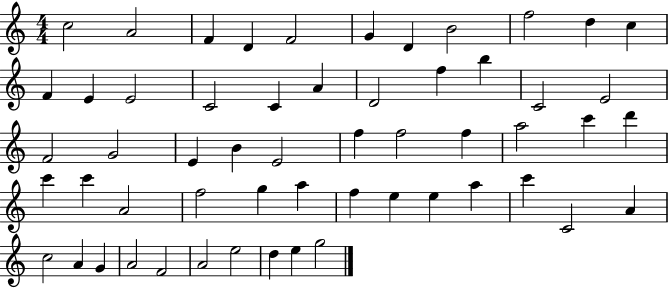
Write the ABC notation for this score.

X:1
T:
M:4/4
L:1/8
K:C
c4 A4 | F2 D2 F4 | G2 D2 B4 | f4 d2 c2 |
F2 E2 E4 | C4 C2 A2 | D4 f2 b2 | C4 E4 |
F4 G4 | E2 B2 E4 | f2 f4 f2 | a4 c'2 d'2 |
c'2 c'2 A4 | f4 g2 a2 | f2 e2 e2 a2 | c'2 C4 A2 |
c4 A2 G2 | A4 F4 | A4 e4 | d2 e2 g4 |]